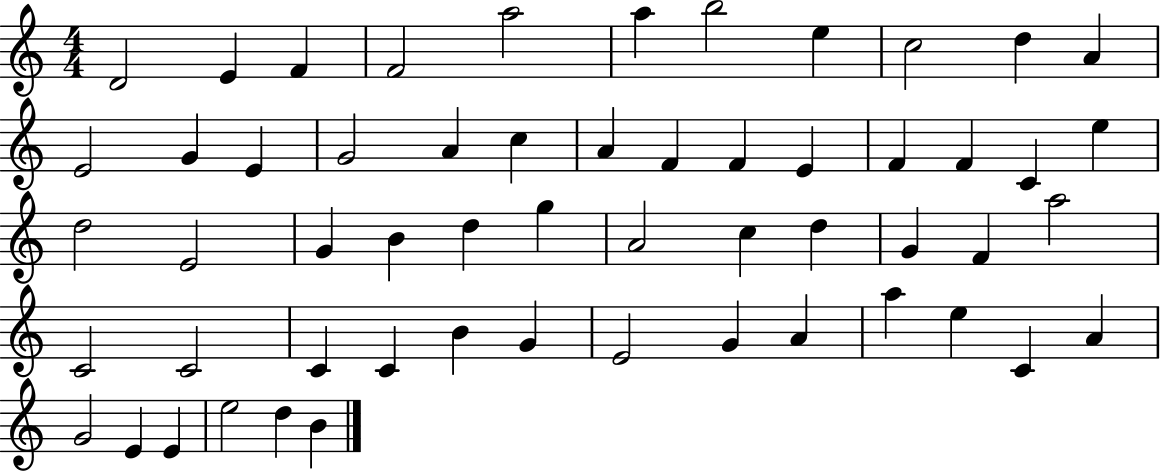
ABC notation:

X:1
T:
M:4/4
L:1/8
K:C
D4 E2 F2 | F4 a4 | a2 b4 e2 | c4 d2 A2 |
E4 G2 E2 | G4 A2 c2 | A2 F2 F2 E2 | F2 F2 C2 e2 |
d4 E4 | G2 B2 d2 g2 | A4 c2 d2 | G2 F2 a4 |
C4 C4 | C2 C2 B2 G2 | E4 G2 A2 | a2 e2 C2 A2 |
G4 E2 E2 | e4 d2 B2 |]